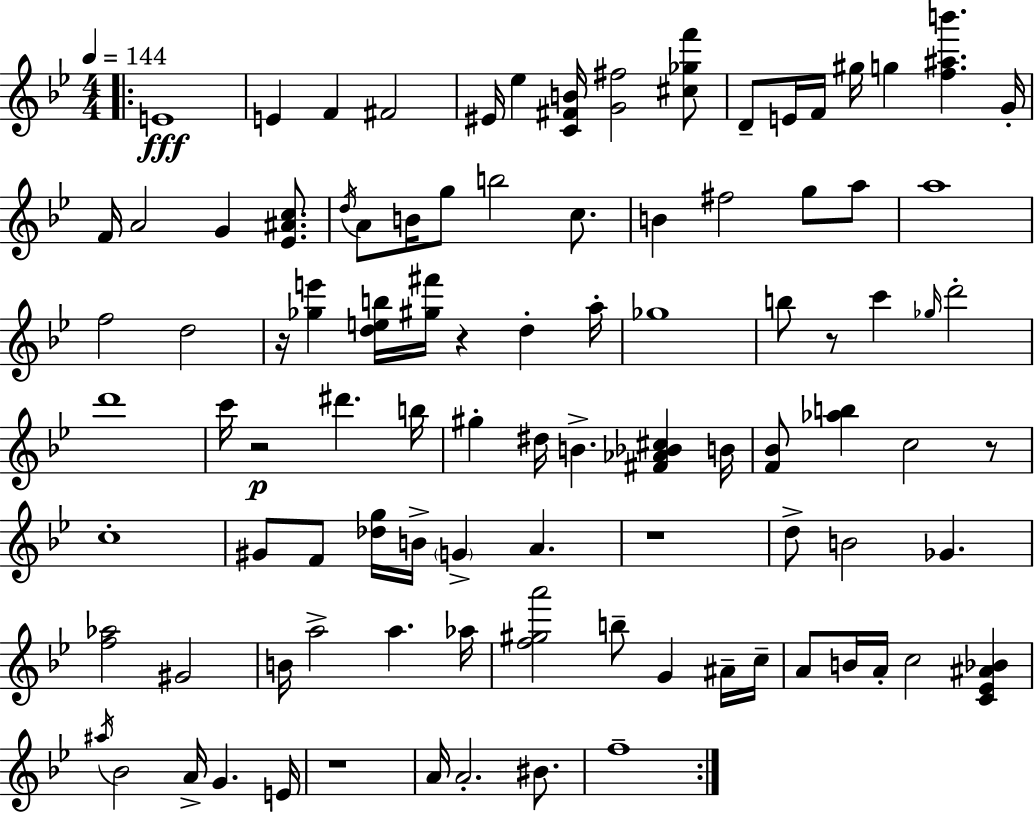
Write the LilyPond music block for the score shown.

{
  \clef treble
  \numericTimeSignature
  \time 4/4
  \key bes \major
  \tempo 4 = 144
  \repeat volta 2 { \bar ".|:" e'1\fff | e'4 f'4 fis'2 | eis'16 ees''4 <c' fis' b'>16 <g' fis''>2 <cis'' ges'' f'''>8 | d'8-- e'16 f'16 gis''16 g''4 <f'' ais'' b'''>4. g'16-. | \break f'16 a'2 g'4 <ees' ais' c''>8. | \acciaccatura { d''16 } a'8 b'16 g''8 b''2 c''8. | b'4 fis''2 g''8 a''8 | a''1 | \break f''2 d''2 | r16 <ges'' e'''>4 <d'' e'' b''>16 <gis'' fis'''>16 r4 d''4-. a''16-. | ges''1 | b''8 r8 c'''4 \grace { ges''16 } d'''2-. | \break d'''1 | c'''16 r2\p dis'''4. b''16 | gis''4-. dis''16 b'4.-> <fis' aes' bes' cis''>4 b'16 | <f' bes'>8 <aes'' b''>4 c''2 r8 | \break c''1-. | gis'8 f'8 <des'' g''>16 b'16-> \parenthesize g'4-> a'4. | r1 | d''8-> b'2 ges'4. | \break <f'' aes''>2 gis'2 | b'16 a''2-> a''4. aes''16 | <f'' gis'' a'''>2 b''8-- g'4 ais'16-- c''16-- | a'8 b'16 a'16-. c''2 <c' ees' ais' bes'>4 | \break \acciaccatura { ais''16 } bes'2 a'16-> g'4. e'16 | r1 | a'16 a'2.-. bis'8. | f''1-- | \break }
}